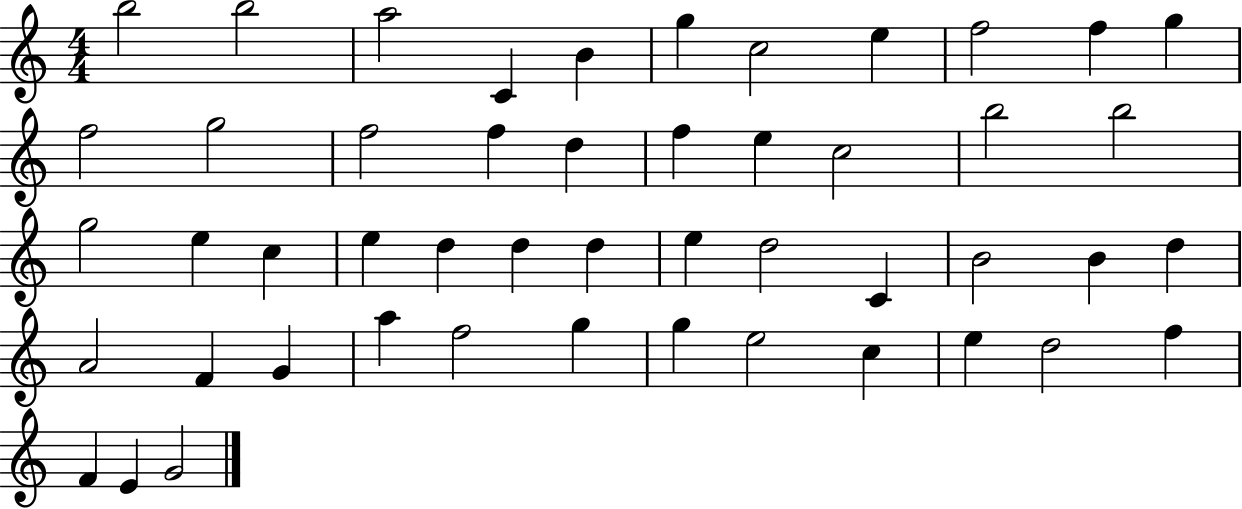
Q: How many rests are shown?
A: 0